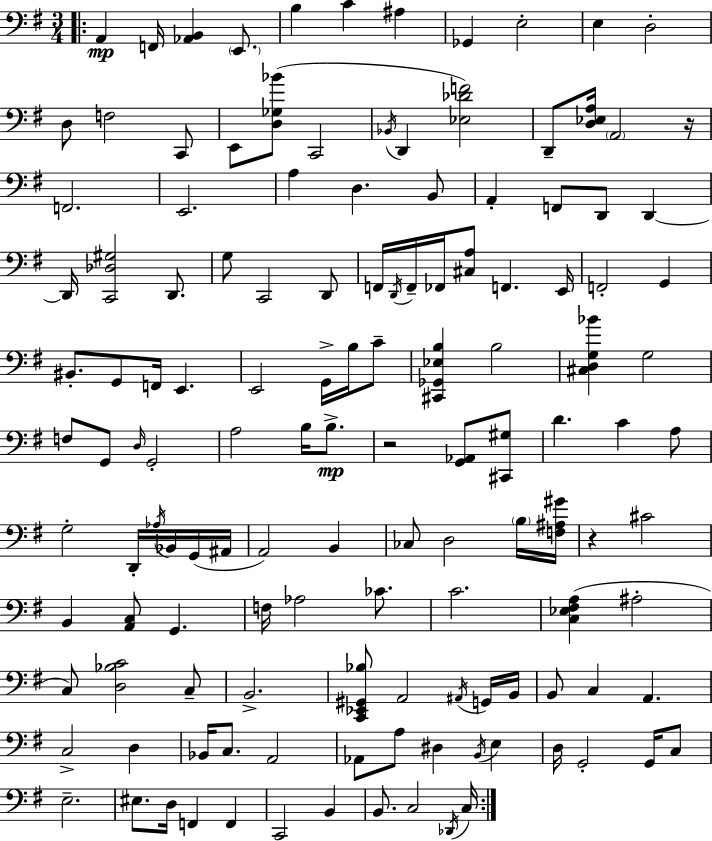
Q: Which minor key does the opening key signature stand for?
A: E minor